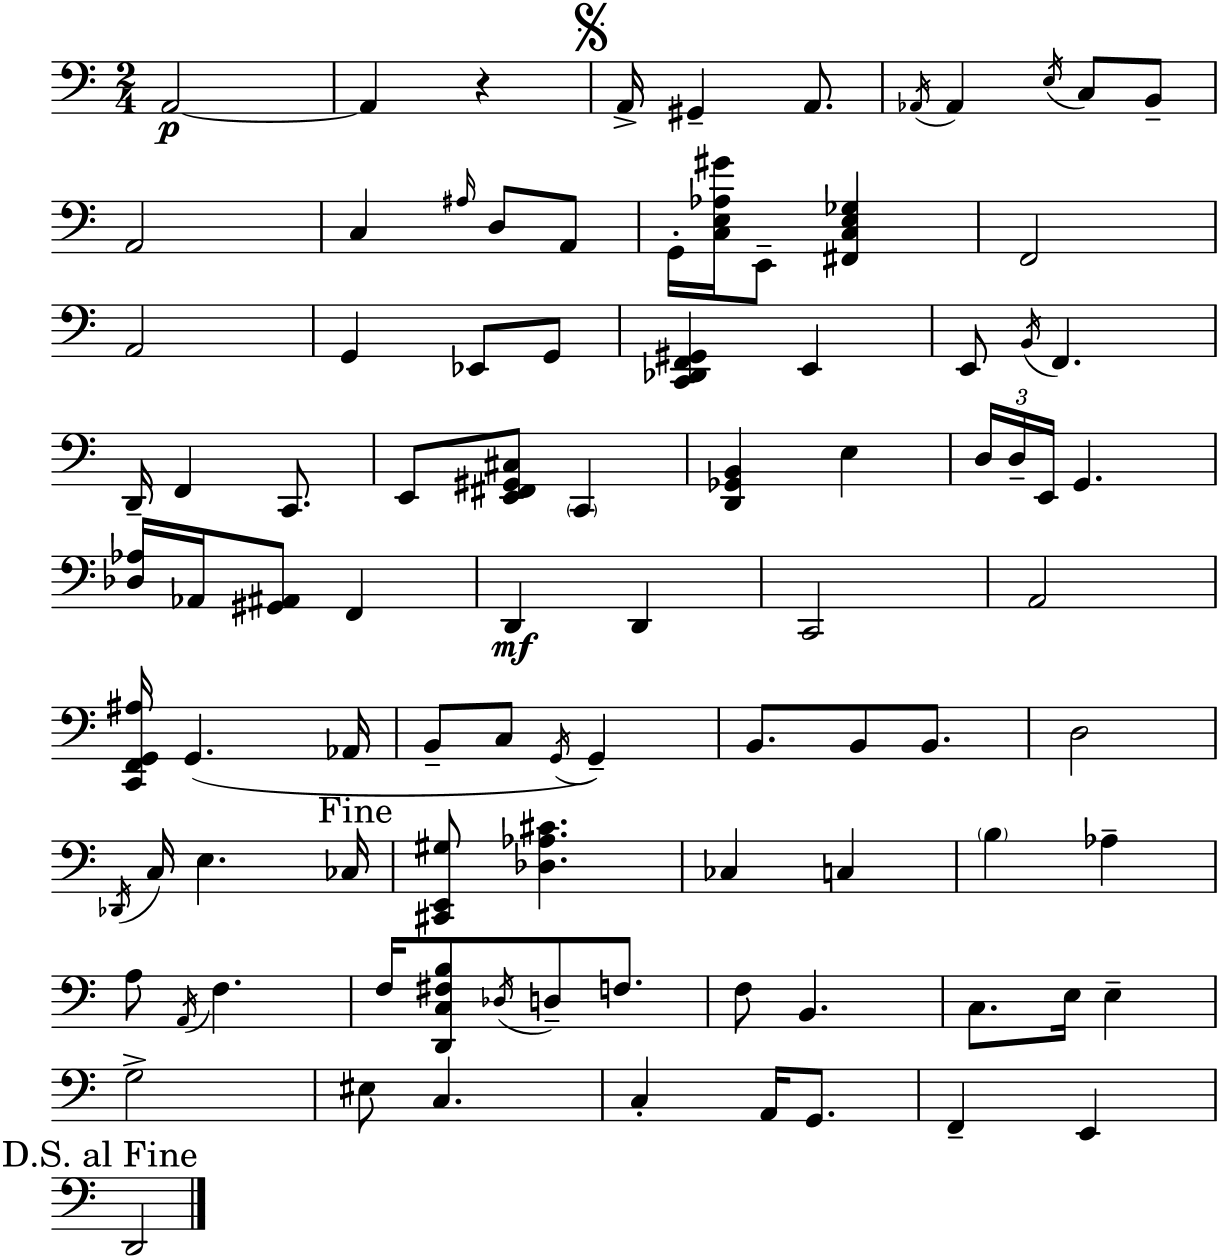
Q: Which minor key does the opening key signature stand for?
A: A minor